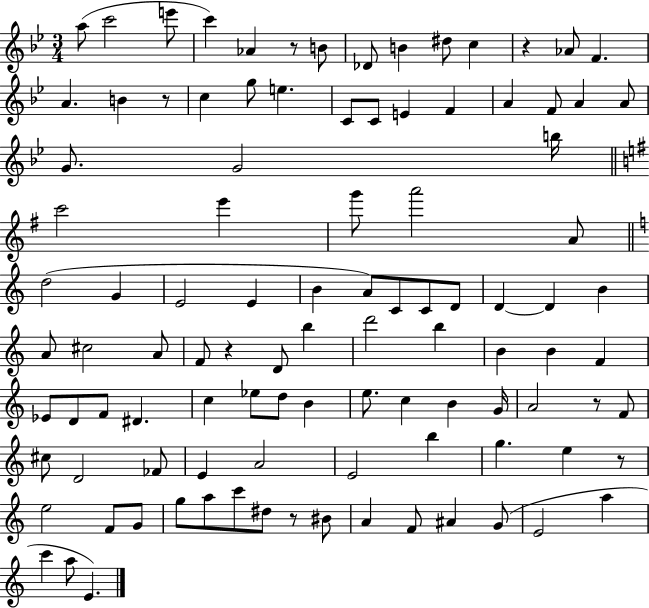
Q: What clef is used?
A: treble